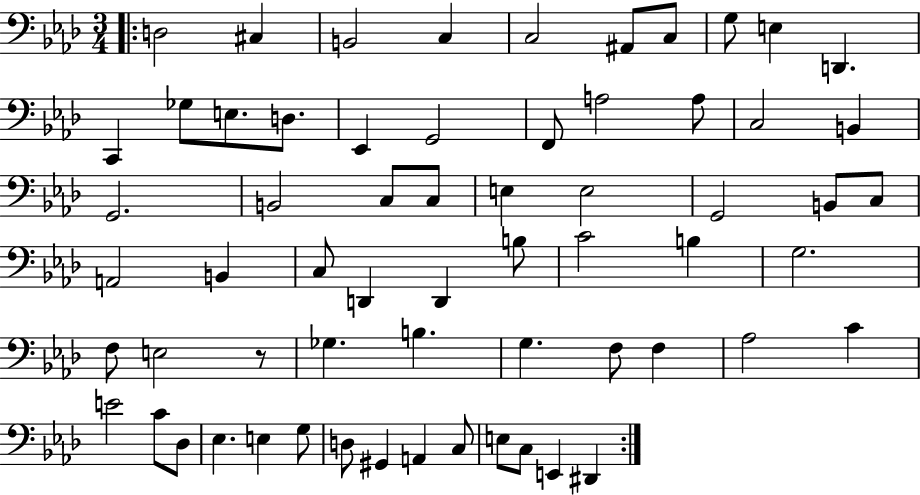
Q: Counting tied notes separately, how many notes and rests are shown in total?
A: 63